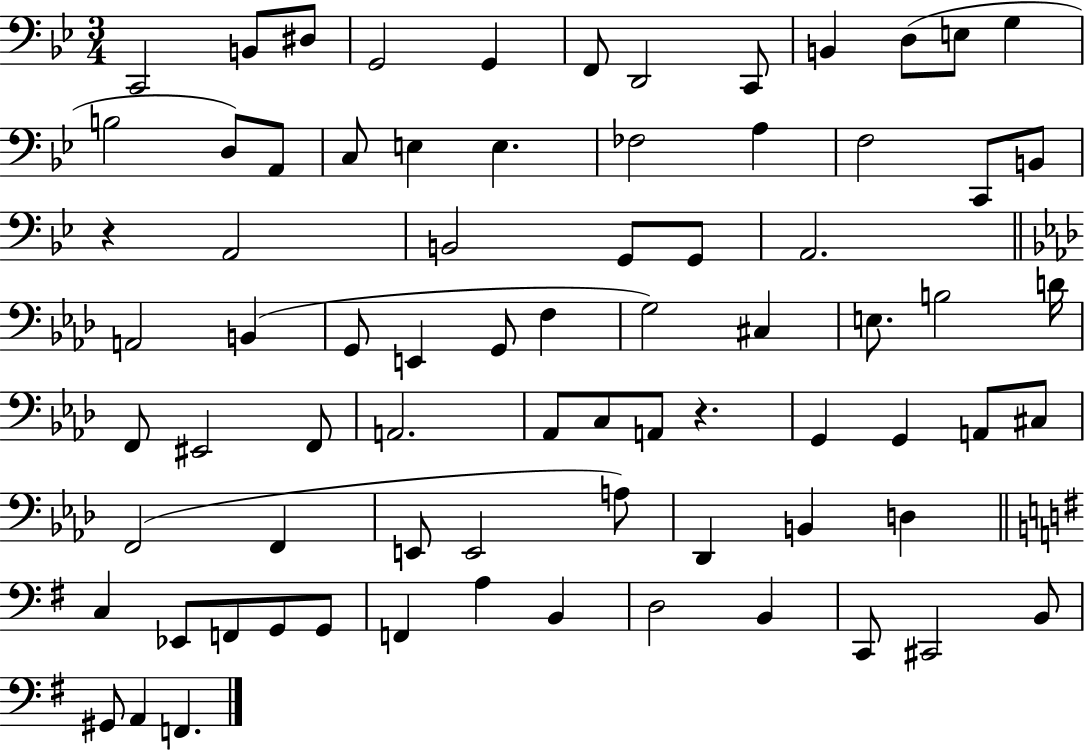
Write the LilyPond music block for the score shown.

{
  \clef bass
  \numericTimeSignature
  \time 3/4
  \key bes \major
  c,2 b,8 dis8 | g,2 g,4 | f,8 d,2 c,8 | b,4 d8( e8 g4 | \break b2 d8) a,8 | c8 e4 e4. | fes2 a4 | f2 c,8 b,8 | \break r4 a,2 | b,2 g,8 g,8 | a,2. | \bar "||" \break \key aes \major a,2 b,4( | g,8 e,4 g,8 f4 | g2) cis4 | e8. b2 d'16 | \break f,8 eis,2 f,8 | a,2. | aes,8 c8 a,8 r4. | g,4 g,4 a,8 cis8 | \break f,2( f,4 | e,8 e,2 a8) | des,4 b,4 d4 | \bar "||" \break \key g \major c4 ees,8 f,8 g,8 g,8 | f,4 a4 b,4 | d2 b,4 | c,8 cis,2 b,8 | \break gis,8 a,4 f,4. | \bar "|."
}